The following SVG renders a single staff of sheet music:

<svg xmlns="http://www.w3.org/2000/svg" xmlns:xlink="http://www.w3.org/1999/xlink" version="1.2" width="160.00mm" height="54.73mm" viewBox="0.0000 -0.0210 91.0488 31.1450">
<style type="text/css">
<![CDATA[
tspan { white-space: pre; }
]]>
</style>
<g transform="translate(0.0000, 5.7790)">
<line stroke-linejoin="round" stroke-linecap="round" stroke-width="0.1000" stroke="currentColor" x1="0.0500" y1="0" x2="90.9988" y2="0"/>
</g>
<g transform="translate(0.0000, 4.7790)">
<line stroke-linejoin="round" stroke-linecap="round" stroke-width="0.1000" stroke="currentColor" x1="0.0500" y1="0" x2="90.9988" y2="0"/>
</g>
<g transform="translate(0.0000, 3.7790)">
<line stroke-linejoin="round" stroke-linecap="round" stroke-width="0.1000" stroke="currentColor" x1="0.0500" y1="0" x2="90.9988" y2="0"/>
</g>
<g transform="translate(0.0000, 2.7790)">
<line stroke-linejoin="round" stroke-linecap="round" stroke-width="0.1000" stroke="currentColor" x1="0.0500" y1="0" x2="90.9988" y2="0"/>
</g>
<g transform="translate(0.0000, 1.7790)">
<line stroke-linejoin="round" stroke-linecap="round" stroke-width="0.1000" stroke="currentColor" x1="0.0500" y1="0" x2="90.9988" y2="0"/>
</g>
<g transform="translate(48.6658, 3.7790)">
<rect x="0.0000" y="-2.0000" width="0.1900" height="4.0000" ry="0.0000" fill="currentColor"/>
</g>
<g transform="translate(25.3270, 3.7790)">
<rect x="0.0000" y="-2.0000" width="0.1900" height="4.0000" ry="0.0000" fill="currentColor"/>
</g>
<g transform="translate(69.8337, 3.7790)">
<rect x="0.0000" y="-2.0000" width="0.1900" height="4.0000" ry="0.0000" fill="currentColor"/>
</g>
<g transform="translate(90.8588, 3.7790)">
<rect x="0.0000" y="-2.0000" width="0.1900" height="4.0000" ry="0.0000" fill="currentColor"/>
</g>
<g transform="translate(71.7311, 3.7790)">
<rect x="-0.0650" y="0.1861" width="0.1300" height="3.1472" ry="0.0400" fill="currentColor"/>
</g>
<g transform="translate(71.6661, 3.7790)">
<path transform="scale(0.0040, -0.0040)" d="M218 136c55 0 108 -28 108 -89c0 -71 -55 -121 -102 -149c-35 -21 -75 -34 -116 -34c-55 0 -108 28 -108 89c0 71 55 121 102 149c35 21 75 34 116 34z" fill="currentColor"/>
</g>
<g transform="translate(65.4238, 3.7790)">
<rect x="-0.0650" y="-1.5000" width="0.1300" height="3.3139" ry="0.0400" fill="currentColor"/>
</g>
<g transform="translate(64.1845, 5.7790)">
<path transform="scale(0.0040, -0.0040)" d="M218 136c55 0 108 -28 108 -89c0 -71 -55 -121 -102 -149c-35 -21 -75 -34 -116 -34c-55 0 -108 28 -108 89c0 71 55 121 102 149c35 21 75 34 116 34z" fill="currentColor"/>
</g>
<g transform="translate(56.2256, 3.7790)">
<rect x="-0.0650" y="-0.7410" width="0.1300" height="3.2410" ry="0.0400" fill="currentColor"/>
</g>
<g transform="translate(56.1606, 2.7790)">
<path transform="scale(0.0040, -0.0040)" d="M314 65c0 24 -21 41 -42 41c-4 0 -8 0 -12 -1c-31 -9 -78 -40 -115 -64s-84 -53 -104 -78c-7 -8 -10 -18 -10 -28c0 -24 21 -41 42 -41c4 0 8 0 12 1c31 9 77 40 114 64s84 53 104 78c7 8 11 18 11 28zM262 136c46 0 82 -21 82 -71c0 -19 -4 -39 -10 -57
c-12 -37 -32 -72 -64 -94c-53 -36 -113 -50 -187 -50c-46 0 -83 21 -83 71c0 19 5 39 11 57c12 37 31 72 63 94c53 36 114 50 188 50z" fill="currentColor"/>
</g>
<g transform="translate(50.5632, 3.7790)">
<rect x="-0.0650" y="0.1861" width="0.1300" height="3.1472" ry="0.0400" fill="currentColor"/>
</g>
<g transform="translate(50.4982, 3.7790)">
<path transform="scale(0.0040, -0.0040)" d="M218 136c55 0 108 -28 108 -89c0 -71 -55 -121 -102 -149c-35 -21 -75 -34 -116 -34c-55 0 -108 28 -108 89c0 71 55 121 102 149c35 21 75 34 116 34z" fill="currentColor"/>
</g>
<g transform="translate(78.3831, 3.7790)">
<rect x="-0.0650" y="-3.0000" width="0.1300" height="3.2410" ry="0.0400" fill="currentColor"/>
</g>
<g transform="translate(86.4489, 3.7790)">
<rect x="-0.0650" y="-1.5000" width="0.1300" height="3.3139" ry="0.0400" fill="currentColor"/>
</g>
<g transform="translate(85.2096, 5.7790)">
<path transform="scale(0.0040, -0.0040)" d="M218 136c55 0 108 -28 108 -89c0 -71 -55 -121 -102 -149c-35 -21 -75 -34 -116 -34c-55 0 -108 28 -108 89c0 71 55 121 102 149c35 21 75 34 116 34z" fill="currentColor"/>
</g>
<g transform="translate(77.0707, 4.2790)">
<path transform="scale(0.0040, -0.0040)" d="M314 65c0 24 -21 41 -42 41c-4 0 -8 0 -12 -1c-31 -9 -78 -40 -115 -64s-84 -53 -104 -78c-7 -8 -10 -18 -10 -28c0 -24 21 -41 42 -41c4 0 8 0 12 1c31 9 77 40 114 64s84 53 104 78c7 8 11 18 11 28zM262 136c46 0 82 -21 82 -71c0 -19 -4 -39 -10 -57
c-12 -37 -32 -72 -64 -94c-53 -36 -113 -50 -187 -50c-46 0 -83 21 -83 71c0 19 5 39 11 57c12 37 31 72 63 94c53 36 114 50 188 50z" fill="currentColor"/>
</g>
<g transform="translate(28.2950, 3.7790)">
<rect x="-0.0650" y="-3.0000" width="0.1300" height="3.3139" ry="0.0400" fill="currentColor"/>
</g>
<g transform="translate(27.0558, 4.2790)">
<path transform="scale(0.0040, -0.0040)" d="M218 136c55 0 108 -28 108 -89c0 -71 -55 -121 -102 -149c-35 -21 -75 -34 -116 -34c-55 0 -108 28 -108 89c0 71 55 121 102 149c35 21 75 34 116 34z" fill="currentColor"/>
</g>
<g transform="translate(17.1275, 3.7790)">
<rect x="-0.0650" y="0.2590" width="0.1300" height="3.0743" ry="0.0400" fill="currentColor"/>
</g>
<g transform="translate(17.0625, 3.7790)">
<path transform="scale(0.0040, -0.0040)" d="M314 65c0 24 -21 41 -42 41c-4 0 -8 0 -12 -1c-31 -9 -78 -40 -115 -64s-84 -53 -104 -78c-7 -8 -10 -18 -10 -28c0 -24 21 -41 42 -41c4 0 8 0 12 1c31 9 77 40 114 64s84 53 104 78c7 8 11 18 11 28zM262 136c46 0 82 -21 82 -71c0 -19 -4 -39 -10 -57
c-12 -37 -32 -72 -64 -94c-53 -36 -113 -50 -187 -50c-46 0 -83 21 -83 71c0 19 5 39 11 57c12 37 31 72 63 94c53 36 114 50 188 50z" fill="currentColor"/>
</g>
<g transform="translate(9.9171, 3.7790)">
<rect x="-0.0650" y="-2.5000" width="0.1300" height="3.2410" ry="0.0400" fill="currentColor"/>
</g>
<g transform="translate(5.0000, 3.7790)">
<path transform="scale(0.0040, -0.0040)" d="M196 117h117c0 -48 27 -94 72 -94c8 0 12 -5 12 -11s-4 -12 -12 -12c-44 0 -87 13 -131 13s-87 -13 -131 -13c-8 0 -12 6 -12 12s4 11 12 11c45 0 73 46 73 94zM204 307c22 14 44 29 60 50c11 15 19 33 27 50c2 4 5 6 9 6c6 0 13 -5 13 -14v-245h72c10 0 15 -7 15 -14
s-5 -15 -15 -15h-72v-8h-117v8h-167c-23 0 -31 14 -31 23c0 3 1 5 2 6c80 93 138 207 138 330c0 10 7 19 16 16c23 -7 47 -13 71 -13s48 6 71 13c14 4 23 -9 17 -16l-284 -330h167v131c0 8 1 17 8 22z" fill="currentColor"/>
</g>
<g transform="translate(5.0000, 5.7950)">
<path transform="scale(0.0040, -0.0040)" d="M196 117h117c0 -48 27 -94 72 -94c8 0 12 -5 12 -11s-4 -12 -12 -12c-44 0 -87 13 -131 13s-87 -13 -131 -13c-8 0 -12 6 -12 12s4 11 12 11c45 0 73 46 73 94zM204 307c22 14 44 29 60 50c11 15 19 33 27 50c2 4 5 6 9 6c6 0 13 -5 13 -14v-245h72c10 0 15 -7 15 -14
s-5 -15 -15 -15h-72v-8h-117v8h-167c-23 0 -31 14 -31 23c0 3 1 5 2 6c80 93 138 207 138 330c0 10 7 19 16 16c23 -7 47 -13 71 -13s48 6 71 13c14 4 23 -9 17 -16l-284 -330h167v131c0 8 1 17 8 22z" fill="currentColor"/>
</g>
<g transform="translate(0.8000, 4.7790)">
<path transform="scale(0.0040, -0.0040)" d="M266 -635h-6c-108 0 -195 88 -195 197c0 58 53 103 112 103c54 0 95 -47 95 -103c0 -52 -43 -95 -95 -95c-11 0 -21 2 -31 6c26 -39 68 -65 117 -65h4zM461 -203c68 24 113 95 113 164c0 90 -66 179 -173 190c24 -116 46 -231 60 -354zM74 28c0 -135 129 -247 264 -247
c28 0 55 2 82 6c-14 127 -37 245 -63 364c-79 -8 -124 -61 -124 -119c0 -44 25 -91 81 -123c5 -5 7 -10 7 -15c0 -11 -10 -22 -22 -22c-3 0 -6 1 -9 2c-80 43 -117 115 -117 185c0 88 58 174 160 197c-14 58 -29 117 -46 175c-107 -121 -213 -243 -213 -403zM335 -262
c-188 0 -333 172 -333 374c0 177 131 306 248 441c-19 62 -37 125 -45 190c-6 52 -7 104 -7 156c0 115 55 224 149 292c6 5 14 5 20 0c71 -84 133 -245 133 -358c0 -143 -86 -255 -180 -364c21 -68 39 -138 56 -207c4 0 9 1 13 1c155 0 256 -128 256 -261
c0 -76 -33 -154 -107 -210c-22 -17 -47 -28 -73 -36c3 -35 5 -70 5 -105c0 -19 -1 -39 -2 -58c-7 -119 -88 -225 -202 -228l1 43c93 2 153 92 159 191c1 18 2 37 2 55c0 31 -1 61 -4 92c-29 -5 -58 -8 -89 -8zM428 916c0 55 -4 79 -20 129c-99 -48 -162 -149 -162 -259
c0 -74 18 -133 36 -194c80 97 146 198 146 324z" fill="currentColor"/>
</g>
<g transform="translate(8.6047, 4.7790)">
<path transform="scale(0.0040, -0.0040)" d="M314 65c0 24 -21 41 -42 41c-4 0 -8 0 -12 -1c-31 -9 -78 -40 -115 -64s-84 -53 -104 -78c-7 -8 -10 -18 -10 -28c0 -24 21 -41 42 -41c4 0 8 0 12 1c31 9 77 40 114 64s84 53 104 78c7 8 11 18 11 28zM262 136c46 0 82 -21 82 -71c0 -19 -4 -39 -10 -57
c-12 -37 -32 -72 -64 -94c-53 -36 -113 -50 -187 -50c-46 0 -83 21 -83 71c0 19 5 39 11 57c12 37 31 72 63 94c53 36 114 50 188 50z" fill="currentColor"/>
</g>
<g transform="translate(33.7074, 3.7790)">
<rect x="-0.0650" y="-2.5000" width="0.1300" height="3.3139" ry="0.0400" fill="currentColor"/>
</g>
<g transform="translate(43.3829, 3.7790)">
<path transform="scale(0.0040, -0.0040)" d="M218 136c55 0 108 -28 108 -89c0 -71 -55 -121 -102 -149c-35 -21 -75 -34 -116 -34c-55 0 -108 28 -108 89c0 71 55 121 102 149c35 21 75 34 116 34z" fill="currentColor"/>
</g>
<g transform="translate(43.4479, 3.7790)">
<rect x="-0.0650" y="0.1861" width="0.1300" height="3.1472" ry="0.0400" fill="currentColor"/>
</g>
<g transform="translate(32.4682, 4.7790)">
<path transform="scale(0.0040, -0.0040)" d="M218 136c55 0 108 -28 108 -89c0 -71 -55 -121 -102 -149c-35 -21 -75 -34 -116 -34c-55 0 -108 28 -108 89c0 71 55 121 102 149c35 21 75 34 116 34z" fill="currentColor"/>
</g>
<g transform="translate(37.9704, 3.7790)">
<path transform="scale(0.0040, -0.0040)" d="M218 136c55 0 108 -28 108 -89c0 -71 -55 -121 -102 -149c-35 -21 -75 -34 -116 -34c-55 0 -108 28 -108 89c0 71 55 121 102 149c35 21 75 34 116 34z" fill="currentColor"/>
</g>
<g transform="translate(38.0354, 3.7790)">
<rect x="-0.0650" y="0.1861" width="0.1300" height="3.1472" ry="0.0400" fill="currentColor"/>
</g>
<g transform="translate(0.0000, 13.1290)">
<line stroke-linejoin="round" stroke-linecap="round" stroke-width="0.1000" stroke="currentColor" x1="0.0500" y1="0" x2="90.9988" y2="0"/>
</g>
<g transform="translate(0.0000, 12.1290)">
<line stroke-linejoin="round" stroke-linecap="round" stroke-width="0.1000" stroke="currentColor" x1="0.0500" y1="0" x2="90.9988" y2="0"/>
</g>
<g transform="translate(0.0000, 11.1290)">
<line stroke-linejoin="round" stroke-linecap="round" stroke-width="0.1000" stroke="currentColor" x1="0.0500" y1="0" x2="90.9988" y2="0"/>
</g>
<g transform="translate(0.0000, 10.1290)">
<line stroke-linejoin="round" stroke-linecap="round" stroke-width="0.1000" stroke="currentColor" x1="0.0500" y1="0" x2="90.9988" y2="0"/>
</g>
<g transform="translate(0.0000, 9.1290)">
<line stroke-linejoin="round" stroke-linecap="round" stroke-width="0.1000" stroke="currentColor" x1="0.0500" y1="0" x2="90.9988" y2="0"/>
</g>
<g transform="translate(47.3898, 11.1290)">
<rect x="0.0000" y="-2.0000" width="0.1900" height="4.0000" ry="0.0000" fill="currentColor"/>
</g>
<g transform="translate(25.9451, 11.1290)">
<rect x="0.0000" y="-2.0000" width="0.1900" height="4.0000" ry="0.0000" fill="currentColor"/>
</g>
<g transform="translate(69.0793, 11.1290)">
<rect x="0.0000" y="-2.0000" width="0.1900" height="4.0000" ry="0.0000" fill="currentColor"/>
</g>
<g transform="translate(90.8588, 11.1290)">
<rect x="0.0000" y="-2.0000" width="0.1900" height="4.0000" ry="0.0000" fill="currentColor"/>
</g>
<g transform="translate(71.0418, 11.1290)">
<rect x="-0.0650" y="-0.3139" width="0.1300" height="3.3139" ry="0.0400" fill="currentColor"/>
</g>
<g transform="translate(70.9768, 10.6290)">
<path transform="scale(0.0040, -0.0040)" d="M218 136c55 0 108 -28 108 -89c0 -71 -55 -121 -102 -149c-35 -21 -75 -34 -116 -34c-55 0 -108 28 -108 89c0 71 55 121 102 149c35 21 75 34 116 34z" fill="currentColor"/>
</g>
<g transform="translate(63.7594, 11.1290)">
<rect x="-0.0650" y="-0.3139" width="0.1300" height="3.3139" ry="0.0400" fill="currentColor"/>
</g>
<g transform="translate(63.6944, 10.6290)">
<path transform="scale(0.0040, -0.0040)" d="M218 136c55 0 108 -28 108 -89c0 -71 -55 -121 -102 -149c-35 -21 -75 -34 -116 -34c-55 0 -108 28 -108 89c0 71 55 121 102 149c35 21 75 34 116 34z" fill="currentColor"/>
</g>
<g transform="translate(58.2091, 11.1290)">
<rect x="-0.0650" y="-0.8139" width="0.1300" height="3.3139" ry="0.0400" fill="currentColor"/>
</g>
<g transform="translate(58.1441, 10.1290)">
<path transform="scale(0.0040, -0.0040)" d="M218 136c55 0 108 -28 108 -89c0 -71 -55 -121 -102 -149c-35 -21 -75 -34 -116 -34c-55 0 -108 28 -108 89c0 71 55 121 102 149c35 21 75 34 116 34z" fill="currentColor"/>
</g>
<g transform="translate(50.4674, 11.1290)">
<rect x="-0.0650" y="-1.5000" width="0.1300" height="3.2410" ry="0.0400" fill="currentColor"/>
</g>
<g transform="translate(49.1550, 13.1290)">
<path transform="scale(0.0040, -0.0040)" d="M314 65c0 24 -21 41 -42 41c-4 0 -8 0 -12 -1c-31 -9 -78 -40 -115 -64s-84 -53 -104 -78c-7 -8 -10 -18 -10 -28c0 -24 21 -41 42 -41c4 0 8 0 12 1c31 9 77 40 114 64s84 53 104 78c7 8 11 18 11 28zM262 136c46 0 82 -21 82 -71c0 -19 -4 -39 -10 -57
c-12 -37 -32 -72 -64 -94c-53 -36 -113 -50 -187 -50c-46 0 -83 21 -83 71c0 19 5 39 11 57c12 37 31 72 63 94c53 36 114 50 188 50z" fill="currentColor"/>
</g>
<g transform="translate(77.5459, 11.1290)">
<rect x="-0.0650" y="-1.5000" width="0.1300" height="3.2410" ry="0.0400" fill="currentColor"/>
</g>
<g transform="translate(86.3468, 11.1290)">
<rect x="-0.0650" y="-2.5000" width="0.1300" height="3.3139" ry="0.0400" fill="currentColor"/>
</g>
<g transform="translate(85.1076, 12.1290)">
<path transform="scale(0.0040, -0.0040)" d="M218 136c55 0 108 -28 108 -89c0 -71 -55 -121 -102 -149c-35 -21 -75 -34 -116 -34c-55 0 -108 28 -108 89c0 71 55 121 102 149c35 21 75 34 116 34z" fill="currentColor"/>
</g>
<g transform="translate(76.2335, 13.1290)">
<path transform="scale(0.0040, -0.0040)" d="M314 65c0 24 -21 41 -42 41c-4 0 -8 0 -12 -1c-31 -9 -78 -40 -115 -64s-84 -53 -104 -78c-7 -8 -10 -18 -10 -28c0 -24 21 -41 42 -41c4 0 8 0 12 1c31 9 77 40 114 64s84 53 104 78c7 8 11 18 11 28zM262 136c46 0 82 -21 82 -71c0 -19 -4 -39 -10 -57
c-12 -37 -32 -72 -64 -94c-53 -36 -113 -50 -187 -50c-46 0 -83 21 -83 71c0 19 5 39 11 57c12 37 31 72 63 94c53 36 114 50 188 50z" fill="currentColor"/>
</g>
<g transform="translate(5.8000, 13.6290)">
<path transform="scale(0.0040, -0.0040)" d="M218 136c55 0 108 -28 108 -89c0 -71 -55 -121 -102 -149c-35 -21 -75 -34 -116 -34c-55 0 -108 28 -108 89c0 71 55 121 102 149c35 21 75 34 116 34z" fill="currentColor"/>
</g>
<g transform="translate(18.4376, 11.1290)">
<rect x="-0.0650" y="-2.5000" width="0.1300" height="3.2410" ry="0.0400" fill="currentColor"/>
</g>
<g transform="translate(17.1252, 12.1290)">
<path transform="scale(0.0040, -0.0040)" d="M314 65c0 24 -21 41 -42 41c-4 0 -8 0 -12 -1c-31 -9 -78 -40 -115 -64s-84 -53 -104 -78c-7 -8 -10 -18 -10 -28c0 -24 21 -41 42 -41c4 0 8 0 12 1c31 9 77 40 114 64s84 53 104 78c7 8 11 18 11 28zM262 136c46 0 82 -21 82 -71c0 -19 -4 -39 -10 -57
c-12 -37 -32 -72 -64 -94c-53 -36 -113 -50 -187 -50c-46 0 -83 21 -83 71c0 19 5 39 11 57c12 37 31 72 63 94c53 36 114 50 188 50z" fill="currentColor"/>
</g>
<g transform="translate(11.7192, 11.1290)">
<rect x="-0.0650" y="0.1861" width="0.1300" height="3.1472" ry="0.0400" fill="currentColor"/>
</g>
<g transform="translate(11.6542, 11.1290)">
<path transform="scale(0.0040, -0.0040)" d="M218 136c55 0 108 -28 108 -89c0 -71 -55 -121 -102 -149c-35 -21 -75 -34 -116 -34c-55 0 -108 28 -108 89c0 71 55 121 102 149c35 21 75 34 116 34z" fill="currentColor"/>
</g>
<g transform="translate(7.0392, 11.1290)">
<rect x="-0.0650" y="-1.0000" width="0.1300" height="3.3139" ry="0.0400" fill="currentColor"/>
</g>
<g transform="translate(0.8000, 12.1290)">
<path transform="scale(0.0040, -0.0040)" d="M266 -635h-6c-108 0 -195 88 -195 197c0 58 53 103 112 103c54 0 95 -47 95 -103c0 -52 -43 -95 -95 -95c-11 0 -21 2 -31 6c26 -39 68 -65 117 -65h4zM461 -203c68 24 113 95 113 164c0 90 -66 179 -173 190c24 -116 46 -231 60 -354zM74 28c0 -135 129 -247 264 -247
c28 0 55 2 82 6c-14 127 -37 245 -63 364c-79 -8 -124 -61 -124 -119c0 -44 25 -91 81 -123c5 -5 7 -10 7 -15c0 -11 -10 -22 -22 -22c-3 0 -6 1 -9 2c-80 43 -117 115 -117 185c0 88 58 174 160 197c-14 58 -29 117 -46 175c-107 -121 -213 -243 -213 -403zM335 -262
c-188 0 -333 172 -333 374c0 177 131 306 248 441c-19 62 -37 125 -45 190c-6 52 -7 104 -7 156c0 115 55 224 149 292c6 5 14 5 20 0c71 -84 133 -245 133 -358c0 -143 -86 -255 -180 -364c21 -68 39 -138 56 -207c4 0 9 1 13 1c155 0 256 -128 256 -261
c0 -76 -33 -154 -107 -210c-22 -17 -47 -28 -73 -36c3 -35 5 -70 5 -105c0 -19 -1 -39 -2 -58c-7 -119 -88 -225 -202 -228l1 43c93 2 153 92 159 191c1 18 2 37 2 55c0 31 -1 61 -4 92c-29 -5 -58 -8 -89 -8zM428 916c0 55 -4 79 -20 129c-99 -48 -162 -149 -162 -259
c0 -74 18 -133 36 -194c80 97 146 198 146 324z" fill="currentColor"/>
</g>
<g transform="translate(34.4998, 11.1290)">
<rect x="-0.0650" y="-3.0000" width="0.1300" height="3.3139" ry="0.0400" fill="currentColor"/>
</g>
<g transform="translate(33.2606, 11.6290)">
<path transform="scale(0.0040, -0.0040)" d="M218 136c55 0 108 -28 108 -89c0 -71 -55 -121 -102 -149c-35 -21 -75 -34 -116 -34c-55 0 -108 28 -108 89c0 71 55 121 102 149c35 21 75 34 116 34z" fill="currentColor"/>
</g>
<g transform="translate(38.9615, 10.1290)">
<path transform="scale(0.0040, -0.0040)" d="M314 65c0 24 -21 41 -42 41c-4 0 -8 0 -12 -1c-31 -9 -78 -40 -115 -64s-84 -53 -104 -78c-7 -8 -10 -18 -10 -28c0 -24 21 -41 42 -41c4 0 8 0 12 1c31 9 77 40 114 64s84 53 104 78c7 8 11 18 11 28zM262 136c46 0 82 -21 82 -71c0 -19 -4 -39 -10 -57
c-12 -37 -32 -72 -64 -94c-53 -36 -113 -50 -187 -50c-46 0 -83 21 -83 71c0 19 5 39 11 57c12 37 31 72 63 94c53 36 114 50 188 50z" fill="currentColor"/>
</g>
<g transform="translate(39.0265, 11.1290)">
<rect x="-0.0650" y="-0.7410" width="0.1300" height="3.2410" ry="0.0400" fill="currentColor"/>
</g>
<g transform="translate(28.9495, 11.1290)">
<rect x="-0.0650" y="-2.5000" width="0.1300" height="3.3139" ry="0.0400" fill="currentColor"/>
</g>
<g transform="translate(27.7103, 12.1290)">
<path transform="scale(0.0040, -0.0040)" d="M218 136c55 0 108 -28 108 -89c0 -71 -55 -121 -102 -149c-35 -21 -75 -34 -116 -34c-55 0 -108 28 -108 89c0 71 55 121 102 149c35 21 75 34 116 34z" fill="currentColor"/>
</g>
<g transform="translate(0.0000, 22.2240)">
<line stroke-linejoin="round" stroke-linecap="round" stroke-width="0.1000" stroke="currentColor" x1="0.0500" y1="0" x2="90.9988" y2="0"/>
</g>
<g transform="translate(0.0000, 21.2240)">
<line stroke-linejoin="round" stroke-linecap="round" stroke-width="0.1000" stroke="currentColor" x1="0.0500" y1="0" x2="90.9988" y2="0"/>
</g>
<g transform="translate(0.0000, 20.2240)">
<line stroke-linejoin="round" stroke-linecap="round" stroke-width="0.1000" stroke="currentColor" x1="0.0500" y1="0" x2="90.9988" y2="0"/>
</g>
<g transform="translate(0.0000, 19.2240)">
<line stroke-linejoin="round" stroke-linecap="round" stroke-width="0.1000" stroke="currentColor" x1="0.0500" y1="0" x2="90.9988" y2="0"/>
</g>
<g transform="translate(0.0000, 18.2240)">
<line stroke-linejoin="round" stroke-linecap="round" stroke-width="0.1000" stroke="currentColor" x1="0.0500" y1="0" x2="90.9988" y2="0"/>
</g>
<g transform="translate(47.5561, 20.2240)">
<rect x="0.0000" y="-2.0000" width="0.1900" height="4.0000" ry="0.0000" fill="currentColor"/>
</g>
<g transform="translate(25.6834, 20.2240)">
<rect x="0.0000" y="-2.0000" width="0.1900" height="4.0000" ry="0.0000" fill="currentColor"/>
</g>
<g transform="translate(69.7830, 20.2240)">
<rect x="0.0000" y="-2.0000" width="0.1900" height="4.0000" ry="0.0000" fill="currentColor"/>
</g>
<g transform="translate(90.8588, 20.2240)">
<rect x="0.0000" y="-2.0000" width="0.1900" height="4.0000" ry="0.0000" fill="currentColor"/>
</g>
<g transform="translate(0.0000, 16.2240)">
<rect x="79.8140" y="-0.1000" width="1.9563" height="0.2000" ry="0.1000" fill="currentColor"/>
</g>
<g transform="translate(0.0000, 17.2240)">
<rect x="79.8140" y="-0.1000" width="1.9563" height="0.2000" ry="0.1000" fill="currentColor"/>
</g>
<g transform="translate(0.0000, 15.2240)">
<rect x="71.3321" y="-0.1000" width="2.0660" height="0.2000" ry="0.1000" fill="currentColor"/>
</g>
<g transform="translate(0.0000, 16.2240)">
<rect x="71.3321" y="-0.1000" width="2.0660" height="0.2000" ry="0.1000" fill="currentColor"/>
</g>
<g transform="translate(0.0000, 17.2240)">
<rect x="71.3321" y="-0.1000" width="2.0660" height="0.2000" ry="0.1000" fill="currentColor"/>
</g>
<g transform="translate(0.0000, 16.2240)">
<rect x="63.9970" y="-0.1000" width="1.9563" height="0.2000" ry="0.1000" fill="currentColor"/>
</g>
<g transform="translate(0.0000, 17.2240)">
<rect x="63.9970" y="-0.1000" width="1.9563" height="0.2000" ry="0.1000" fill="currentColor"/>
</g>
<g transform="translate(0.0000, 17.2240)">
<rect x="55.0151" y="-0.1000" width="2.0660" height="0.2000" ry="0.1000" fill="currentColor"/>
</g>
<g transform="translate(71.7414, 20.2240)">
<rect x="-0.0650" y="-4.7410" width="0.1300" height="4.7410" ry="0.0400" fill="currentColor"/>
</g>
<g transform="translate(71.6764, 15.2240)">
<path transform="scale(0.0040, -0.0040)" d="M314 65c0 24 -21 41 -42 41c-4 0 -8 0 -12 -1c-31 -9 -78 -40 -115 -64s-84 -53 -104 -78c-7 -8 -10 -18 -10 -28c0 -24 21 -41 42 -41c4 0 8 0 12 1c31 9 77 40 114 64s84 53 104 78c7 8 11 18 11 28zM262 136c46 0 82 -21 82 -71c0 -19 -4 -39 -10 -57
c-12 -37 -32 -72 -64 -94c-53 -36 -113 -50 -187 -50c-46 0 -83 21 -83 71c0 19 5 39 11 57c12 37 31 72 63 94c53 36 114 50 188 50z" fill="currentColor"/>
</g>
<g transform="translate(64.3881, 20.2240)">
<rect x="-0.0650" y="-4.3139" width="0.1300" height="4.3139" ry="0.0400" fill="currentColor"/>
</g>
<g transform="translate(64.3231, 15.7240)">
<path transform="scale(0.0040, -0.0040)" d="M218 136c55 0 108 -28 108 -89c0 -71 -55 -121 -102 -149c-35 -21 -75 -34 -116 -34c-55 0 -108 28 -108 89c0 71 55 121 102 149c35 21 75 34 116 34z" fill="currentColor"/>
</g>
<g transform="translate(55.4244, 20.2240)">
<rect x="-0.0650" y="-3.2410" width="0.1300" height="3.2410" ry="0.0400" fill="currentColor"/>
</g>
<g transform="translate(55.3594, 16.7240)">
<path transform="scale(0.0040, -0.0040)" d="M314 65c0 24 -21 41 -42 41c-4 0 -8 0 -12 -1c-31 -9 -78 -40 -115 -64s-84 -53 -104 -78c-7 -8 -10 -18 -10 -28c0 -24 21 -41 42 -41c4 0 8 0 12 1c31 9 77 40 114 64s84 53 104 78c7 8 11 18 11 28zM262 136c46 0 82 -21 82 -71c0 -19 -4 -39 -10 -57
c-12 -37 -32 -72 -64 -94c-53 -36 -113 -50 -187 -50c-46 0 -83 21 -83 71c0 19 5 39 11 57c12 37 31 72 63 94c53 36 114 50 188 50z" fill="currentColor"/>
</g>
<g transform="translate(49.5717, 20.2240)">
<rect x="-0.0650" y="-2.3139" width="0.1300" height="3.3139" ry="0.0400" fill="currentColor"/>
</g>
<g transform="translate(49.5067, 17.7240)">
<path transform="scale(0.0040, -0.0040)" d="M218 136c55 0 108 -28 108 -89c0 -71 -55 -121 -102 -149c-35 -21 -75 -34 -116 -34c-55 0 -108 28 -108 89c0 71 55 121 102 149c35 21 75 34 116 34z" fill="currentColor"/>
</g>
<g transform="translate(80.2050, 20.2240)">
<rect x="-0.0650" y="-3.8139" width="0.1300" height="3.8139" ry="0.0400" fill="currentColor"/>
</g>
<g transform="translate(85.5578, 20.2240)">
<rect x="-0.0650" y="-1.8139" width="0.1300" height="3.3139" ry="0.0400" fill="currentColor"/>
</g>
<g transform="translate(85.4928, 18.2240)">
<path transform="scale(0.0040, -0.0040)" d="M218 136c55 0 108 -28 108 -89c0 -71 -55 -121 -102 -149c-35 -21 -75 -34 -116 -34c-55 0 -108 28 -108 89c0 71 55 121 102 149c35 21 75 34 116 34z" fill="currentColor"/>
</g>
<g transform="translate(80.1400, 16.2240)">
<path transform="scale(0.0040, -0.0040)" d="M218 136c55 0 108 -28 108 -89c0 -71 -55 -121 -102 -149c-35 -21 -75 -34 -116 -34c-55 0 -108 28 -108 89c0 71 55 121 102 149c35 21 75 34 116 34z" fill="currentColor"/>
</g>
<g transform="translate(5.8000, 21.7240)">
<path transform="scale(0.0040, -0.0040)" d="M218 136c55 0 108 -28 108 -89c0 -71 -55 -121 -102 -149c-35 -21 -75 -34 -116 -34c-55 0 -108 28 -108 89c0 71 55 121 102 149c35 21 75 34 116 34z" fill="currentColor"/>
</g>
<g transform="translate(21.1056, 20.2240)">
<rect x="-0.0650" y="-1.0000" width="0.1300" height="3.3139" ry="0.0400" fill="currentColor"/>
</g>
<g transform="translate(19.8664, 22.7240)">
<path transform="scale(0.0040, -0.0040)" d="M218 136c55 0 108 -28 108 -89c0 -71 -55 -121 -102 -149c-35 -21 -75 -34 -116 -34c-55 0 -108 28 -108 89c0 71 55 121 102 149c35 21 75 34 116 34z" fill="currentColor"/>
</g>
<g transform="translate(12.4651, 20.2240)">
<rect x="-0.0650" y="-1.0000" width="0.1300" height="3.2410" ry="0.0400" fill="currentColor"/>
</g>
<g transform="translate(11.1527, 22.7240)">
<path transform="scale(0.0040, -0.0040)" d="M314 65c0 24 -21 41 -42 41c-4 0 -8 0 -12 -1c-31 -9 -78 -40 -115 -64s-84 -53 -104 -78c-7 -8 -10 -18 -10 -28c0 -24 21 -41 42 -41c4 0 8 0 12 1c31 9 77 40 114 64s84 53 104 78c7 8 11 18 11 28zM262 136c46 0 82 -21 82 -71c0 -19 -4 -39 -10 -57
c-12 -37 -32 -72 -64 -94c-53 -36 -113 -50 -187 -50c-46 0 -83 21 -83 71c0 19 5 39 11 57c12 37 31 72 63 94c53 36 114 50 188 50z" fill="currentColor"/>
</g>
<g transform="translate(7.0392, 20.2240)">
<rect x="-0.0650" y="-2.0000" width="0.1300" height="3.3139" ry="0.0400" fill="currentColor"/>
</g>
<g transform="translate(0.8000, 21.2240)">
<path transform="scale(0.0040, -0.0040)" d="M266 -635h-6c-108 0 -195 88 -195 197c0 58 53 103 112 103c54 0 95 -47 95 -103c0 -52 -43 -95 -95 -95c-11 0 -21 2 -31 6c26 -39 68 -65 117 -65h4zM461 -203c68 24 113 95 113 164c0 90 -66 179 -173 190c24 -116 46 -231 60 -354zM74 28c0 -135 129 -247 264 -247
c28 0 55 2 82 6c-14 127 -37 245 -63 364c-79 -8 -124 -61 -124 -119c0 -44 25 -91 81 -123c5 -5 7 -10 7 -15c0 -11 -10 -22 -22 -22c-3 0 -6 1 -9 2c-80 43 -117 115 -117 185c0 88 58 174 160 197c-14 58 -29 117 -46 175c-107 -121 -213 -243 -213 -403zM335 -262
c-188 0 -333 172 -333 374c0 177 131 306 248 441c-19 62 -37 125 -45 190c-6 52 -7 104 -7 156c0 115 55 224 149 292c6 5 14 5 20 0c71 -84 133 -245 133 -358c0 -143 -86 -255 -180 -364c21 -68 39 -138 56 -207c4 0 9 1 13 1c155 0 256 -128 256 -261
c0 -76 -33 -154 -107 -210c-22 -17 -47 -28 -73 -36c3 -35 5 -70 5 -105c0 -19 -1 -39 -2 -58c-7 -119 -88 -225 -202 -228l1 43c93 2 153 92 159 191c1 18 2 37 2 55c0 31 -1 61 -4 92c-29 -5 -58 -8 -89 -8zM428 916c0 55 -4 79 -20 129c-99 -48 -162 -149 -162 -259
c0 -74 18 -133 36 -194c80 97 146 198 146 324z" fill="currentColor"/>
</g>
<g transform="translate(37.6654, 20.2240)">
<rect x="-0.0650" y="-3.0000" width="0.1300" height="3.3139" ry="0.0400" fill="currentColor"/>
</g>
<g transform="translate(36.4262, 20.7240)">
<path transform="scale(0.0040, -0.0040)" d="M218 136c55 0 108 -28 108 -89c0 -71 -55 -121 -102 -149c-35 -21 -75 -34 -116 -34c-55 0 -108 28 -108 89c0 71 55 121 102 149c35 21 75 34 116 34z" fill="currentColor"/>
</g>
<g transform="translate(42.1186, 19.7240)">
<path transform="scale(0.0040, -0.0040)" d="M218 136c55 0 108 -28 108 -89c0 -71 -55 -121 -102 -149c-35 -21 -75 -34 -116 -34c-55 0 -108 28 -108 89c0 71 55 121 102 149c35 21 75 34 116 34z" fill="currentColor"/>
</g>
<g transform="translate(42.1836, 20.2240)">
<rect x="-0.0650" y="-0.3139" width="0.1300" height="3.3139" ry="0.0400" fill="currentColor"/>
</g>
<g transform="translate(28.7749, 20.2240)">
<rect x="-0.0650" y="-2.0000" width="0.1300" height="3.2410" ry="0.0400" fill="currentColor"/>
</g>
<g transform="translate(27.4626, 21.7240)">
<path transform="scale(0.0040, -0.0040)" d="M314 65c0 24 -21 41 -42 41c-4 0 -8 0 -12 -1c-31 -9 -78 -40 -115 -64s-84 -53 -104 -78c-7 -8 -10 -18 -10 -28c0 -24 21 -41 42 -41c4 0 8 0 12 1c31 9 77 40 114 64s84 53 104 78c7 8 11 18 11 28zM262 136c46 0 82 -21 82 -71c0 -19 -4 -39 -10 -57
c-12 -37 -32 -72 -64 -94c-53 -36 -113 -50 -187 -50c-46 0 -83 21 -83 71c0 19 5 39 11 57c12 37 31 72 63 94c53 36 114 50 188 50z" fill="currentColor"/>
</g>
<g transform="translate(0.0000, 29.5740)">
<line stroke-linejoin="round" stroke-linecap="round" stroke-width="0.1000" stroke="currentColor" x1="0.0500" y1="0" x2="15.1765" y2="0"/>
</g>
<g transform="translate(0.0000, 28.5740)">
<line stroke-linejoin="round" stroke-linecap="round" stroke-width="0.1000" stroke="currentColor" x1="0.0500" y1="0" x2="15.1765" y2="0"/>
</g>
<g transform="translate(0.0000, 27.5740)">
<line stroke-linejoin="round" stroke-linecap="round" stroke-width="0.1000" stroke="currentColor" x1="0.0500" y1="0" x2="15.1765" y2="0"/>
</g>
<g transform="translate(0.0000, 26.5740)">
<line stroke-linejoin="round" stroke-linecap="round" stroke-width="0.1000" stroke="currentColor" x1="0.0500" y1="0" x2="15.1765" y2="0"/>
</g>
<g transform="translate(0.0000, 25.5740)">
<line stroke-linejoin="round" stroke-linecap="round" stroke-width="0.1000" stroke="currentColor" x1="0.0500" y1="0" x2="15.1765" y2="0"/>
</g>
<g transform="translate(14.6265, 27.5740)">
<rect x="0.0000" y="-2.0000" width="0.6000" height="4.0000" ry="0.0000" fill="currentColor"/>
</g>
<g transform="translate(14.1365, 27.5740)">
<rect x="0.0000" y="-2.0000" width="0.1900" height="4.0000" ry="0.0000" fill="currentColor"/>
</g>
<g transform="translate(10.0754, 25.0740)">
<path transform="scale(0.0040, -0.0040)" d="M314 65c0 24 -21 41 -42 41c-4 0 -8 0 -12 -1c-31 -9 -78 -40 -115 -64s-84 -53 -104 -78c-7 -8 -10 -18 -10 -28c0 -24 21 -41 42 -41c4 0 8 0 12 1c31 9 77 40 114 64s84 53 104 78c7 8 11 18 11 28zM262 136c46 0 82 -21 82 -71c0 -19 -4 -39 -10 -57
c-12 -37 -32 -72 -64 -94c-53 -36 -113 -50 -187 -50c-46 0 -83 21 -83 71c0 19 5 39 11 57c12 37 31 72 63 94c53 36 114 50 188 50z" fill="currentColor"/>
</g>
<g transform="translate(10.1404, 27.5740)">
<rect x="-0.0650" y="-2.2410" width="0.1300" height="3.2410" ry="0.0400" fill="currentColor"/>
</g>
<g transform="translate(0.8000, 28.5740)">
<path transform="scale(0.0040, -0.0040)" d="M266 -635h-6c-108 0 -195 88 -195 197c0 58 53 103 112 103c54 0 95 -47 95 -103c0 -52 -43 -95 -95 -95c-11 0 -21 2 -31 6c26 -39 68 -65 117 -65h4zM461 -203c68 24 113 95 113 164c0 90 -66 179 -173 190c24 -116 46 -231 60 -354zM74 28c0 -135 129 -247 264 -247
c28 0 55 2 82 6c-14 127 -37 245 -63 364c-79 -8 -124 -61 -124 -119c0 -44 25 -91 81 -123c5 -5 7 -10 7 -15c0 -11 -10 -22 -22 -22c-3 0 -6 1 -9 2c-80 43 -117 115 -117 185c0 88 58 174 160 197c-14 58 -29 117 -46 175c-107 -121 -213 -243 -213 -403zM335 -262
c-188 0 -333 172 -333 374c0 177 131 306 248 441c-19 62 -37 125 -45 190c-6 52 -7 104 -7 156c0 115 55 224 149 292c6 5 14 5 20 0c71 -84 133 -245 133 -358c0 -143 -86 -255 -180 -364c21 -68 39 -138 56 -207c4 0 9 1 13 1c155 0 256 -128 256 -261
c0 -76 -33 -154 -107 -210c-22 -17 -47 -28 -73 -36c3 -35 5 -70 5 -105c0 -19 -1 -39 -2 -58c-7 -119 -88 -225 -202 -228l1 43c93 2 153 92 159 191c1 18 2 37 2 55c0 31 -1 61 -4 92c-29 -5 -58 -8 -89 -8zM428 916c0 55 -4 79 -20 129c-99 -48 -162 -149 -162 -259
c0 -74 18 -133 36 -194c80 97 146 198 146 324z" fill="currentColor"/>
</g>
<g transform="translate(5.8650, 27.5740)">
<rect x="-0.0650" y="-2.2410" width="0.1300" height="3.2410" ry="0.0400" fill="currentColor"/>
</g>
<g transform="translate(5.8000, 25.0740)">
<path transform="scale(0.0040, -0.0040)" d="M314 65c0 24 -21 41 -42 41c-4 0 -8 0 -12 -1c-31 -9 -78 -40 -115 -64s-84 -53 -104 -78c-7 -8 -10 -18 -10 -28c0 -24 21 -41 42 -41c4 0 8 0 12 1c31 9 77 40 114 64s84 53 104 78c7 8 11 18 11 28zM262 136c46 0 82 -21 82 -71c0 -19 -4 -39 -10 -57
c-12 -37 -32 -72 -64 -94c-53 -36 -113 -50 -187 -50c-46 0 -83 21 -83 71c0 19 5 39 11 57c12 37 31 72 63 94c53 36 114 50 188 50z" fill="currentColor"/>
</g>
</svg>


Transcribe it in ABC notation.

X:1
T:
M:4/4
L:1/8
K:C
G4 B4 | A2 G2 B2 B2 | B2 d4 E2 | B2 A4 E2 |
D2 B2 G4 | G2 A2 d4 | E4 d2 c2 | c2 E4 G2 |
F2 D4 D2 | F4 A2 c2 | g2 b4 d'2 | e'4 c'2 f2 |
g4 g4 |]